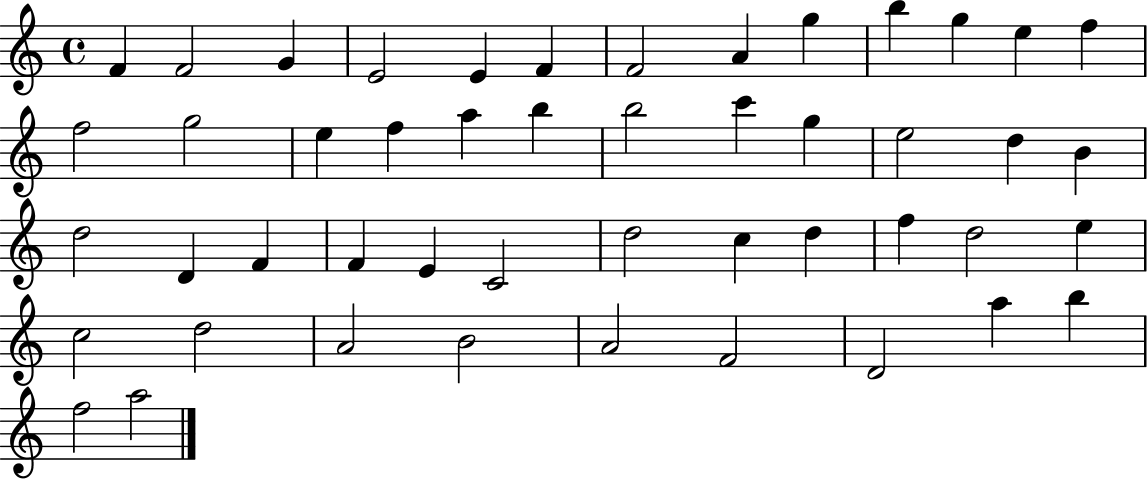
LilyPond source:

{
  \clef treble
  \time 4/4
  \defaultTimeSignature
  \key c \major
  f'4 f'2 g'4 | e'2 e'4 f'4 | f'2 a'4 g''4 | b''4 g''4 e''4 f''4 | \break f''2 g''2 | e''4 f''4 a''4 b''4 | b''2 c'''4 g''4 | e''2 d''4 b'4 | \break d''2 d'4 f'4 | f'4 e'4 c'2 | d''2 c''4 d''4 | f''4 d''2 e''4 | \break c''2 d''2 | a'2 b'2 | a'2 f'2 | d'2 a''4 b''4 | \break f''2 a''2 | \bar "|."
}